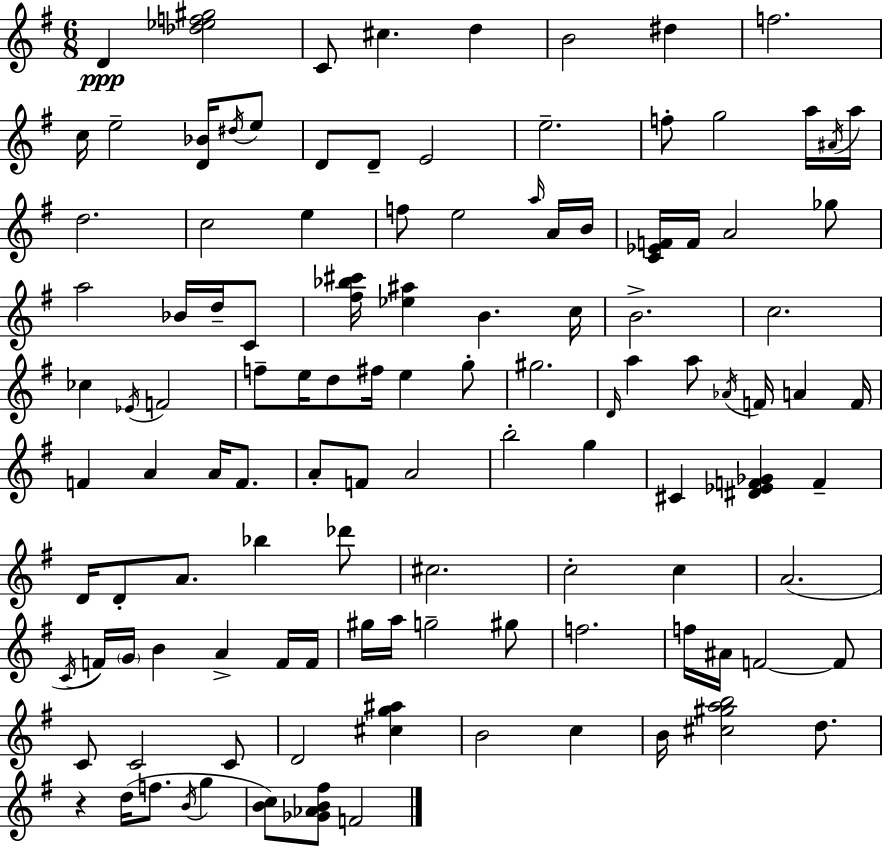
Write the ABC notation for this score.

X:1
T:
M:6/8
L:1/8
K:Em
!ppp!D2 [_d_e=f^g]4 | C ^c3 d2 | B4 ^d2 | =f6 |
c/2 !tenuto!e4 [D_B]/2 {/^d/2} e | D !tenuto!D E4 | !tenuto!e6 | .=f g4 a/2 {/^A/2} =a/2 |
d6 | c4 e2 | =f e4 {a/2} A/2 B/2 | [C_E=F]/2 =F/2 A4 _g |
a4 _B/2 !tenuto!d/2 C | [f_b^c']/2 [_e^a]2 =B3 =c/2 | !accent!B6 | c6 |
_c2 {/_E/2} =F4 | !tenuto!=f e/2 d ^f/2 e2 .g | ^g6 | {D/2} a2 a {/_A/2} =F/2 =A2 =F/2 |
=F2 A2 A/2 =F3/2 | .A =F A4 | .b4 g2 | ^C2 [^D_E=F_G]2 !tenuto!=F2 |
D/2 .D A3/2 _b2 _d' | ^c6 | .c4 c2 | (A6 |
{/C/2} =F/2) G/2 B2 !accent!A2 =F/2 =F/2 | ^g/2 a/2 !tenuto!=g4 ^g | =f6 | =f/2 ^A/2 =F4- =F |
C C4 C | D4 [^cg^a]2 | B4 c2 | B/2 [^c^gab]4 d3/2 |
z2 (d/2 =f3/2 {/B/2} g2 | [Bc]) [_G_ABf] =F4 |]